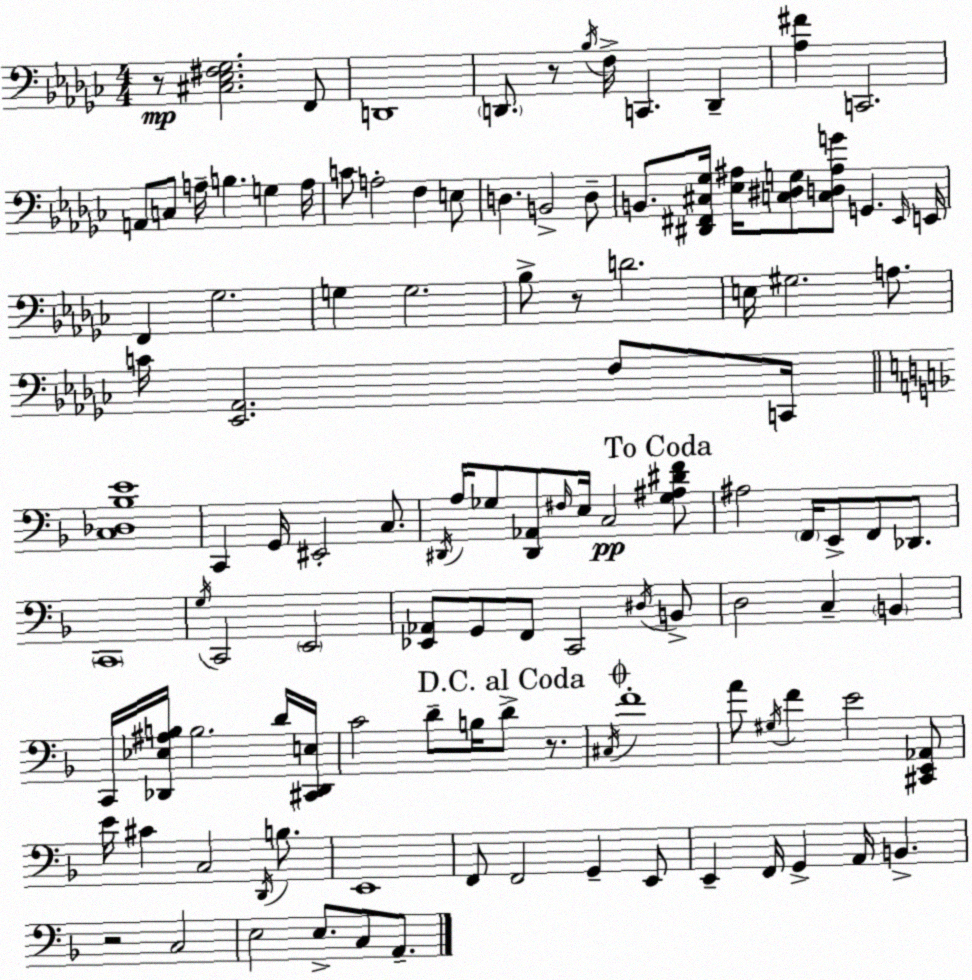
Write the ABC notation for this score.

X:1
T:
M:4/4
L:1/8
K:Ebm clef=bass
!mp!z [^C,E,^F,G,]6 =F,, | =D,,8 | =D,,3/2 z {/B,/2} !accent!F,/2 =C,,3 !tenuto!=D,,2 | [A,^F]2 =C,,6 |
=A,, =C, !tenuto!=A,/2 =B,3 =G,2 =A,/2 | =C .=A,4 F,2 =E, | =D,3 !accent!=B,,4 !tenuto!=D, | =B,,3/2 [^D,,^F,,^C,G,]/2 [E,^A,]/2 [=C,^D,=G,] [=C,=D,^A,=G] =G,,3 {E,,/2} =E,,/2 |
F,,2 G,6 | =G,2 =G,6 | !accent!B, z =D6 | =E,/2 ^G,6 =A,3/2 |
=C/2 [E,,A,,]6 F, =C,,/2 ||
K:F clef=bass
[C,_D,B,E]8 | C,,2 G,,/2 .^E,,4 C,3/2 | {/^D,,/2} A,/2 _G, [^D,,_A,,] {^F,/2} E,/2 !pp!C,4 [_G,^A,^D=F] "^To Coda"| ^A,4 F,,/2 !accent!E,, F,, _D,,3/2 |
C,,8 | {/G,/2} C,,4 E,,4 | [_E,,_A,,] G,, F,, C,,4 {/^D,/2} !accent!=B,, | D,4 !tenuto!C,2 =B,,2 |
C,,/2 [_D,,_E,^A,=B,]/2 =B,6 =D/2 [^C,,_D,,=E,]/2 | C4 !tenuto!D =B,/2 !accent!D z3/2 "^D.C. al Coda"| {/^C,/2} !coda!.F8 | A {/^G,/2} F2 E4 [^C,,E,,_A,,] |
E/2 ^C2 =C,4 {/D,,/2} =B,3/2 | E,,8 | F,, F,,4 !tenuto!G,,2 E,, | !tenuto!E,,2 F,,/2 !accent!G,,2 A,,/2 !accent!=B,,3 |
z4 C,4 | E,4 !accent!E,3/2 C, !tenuto!A,,3/2 |]